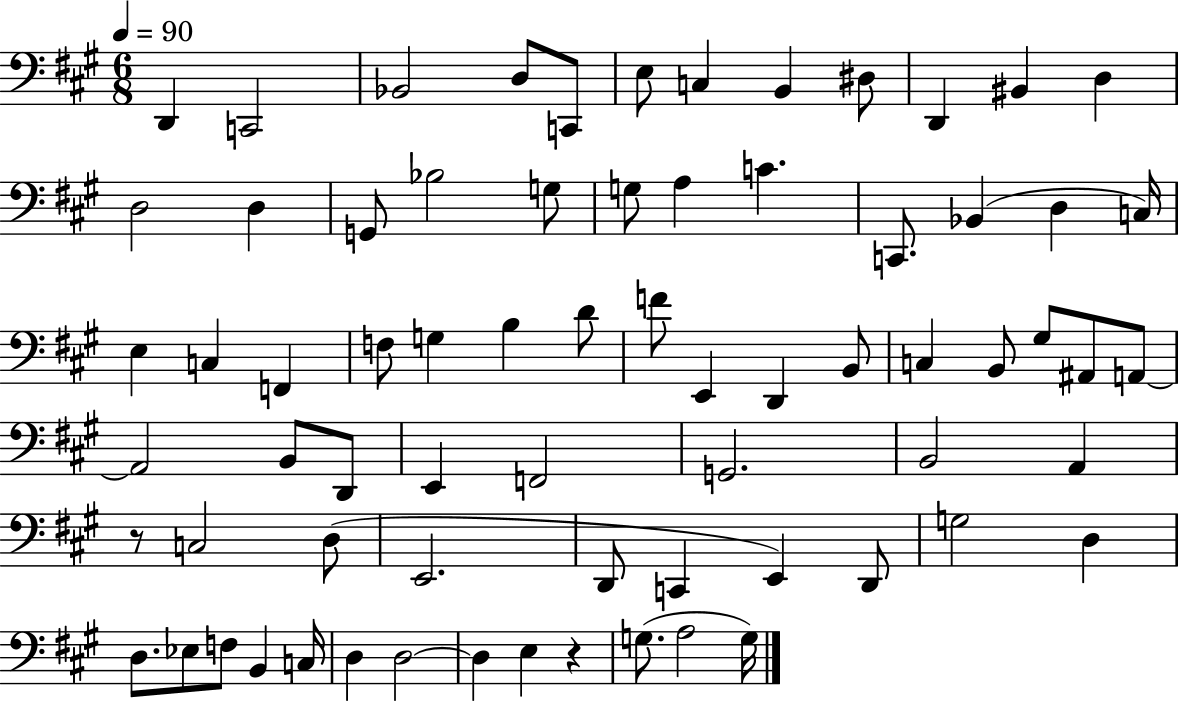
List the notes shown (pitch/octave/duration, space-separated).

D2/q C2/h Bb2/h D3/e C2/e E3/e C3/q B2/q D#3/e D2/q B#2/q D3/q D3/h D3/q G2/e Bb3/h G3/e G3/e A3/q C4/q. C2/e. Bb2/q D3/q C3/s E3/q C3/q F2/q F3/e G3/q B3/q D4/e F4/e E2/q D2/q B2/e C3/q B2/e G#3/e A#2/e A2/e A2/h B2/e D2/e E2/q F2/h G2/h. B2/h A2/q R/e C3/h D3/e E2/h. D2/e C2/q E2/q D2/e G3/h D3/q D3/e. Eb3/e F3/e B2/q C3/s D3/q D3/h D3/q E3/q R/q G3/e. A3/h G3/s